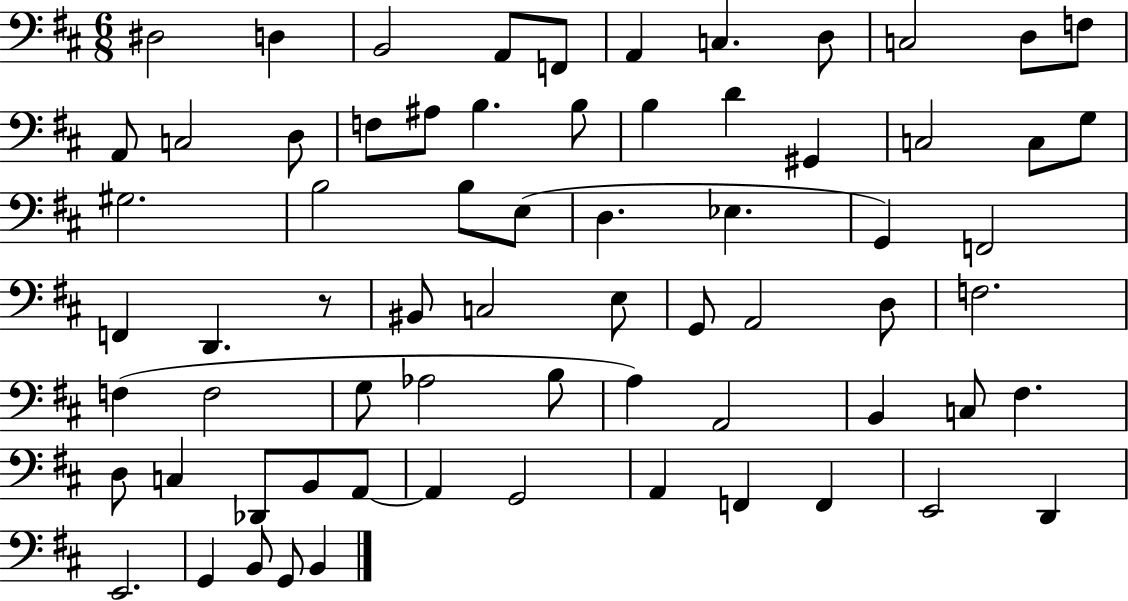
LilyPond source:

{
  \clef bass
  \numericTimeSignature
  \time 6/8
  \key d \major
  dis2 d4 | b,2 a,8 f,8 | a,4 c4. d8 | c2 d8 f8 | \break a,8 c2 d8 | f8 ais8 b4. b8 | b4 d'4 gis,4 | c2 c8 g8 | \break gis2. | b2 b8 e8( | d4. ees4. | g,4) f,2 | \break f,4 d,4. r8 | bis,8 c2 e8 | g,8 a,2 d8 | f2. | \break f4( f2 | g8 aes2 b8 | a4) a,2 | b,4 c8 fis4. | \break d8 c4 des,8 b,8 a,8~ | a,4 g,2 | a,4 f,4 f,4 | e,2 d,4 | \break e,2. | g,4 b,8 g,8 b,4 | \bar "|."
}